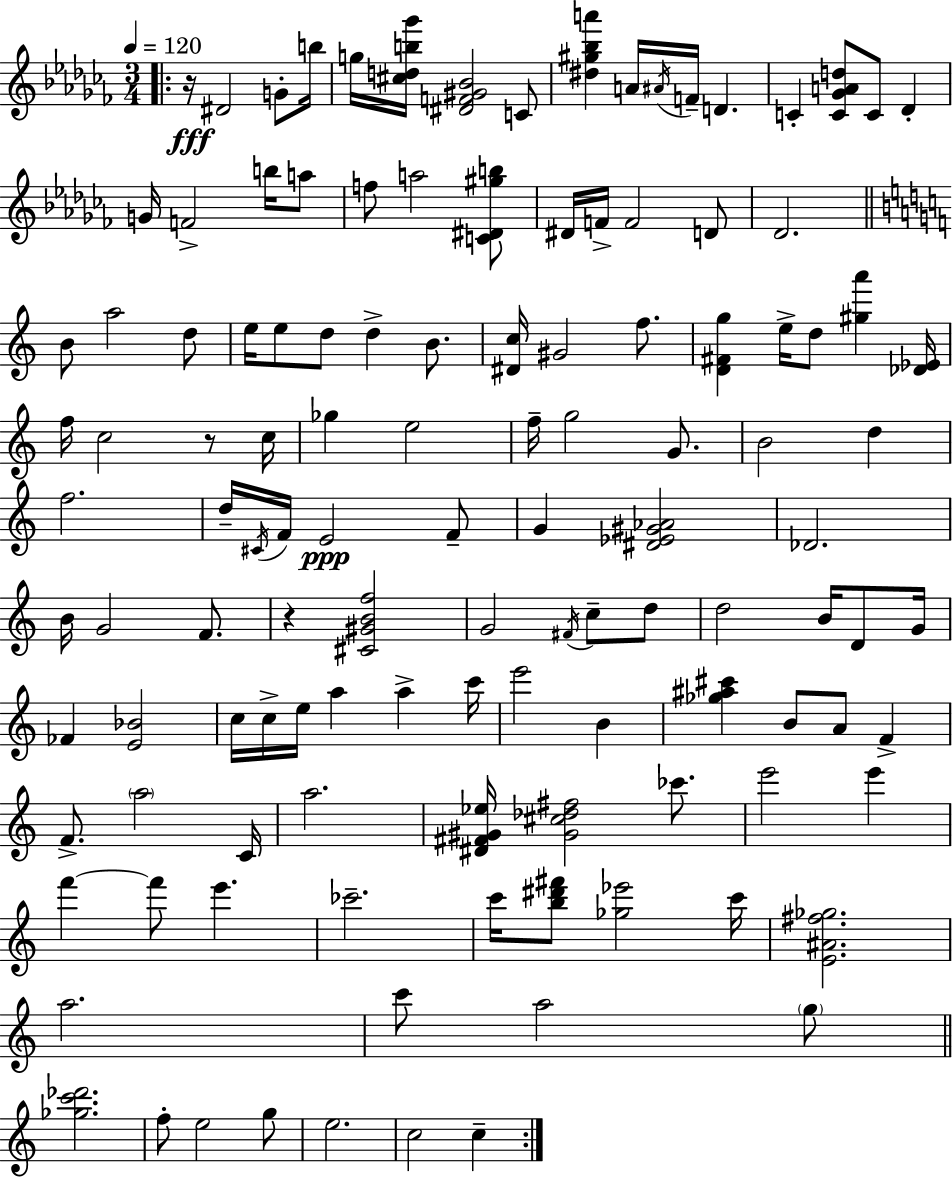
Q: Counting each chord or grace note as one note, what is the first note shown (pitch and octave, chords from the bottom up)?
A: D#4